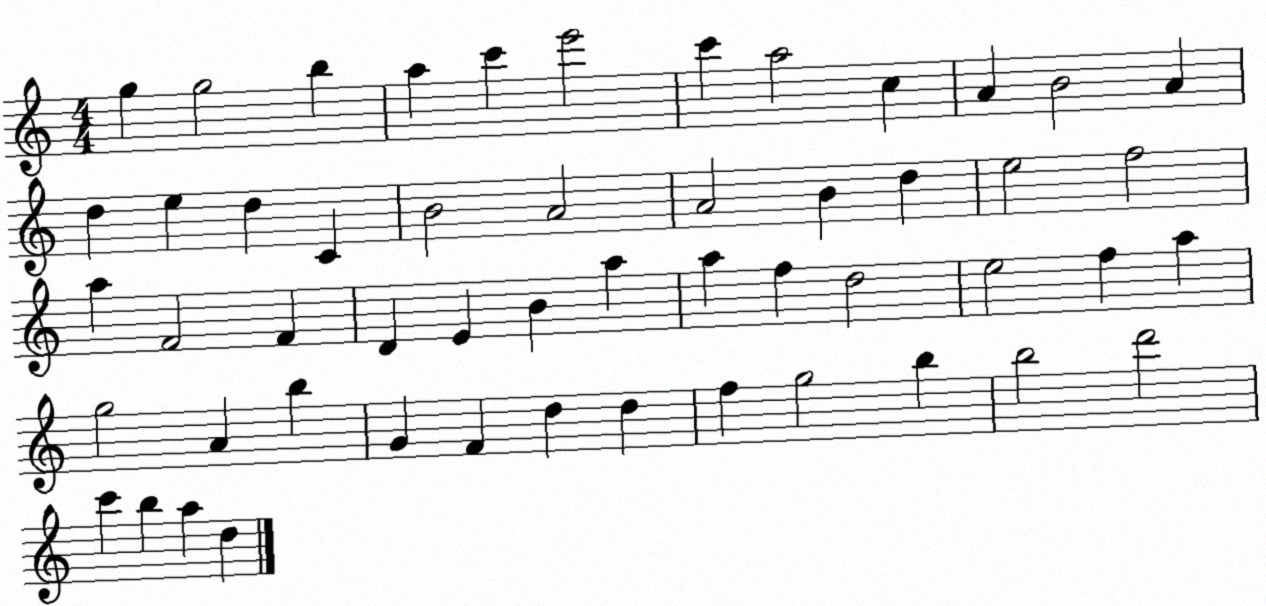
X:1
T:
M:4/4
L:1/8
K:C
g2 g4 b2 | a2 c'2 e'4 | c'2 a4 c2 | A2 B4 A2 |
d2 e2 d2 C2 | B4 A4 | A4 B2 d2 | e4 f4 |
a2 F4 F2 | D2 E2 B2 a2 | a2 f2 d4 | e4 f2 a2 |
g4 A2 b2 | G2 F2 d2 d2 | f2 g4 b2 | b4 d'4 |
c'2 b2 a2 d2 |]